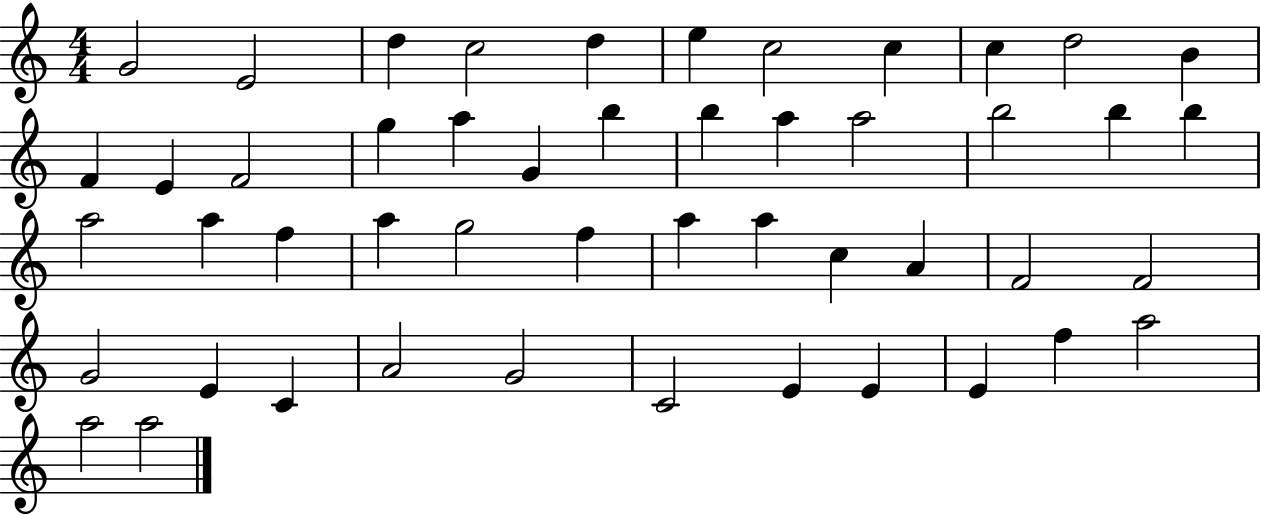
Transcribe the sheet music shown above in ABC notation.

X:1
T:
M:4/4
L:1/8
K:C
G4 E4 | d2 c4 d2 | e2 c4 c2 | c2 d4 B2 |
F2 E2 F4 | g2 a2 G2 b2 | b2 a2 a4 | b4 b2 b2 |
a4 a2 f2 | a2 g4 f2 | a2 a2 c2 A2 | F4 F4 |
G4 E2 C2 | A4 G4 | C4 E2 E2 | E2 f2 a4 |
a4 a4 |]